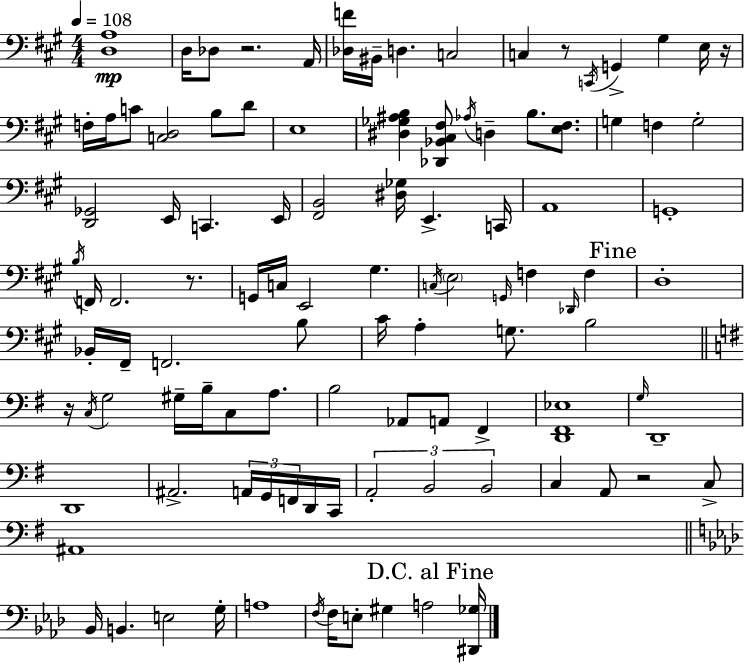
X:1
T:
M:4/4
L:1/8
Q:1/4=108
K:A clef=bass
!mp![D,A,]8 | D,/2 _D, z6 A,,/2 | [_D,=F]/2 !tenuto!^B,,/2 =D,3 =C,4 | =C,2 z {/=C,,/2} !accent!=G,,2 ^G,2 E,/2 z/2 |
.=F,/2 A,/2 =C [=C,D,]4 B, D | E,8 | [^D,_G,^A,B,]2 [_D,,_B,,C,F,] {/_A,/2} !tenuto!=D,2 =B,3/2 [E,F,]3/2 | =G,2 =F,2 .=G,4 |
[D,,_G,,]4 E,,/2 =C,,3 E,,/2 | [F,,B,,]4 [^D,_G,]/2 !accent!E,,3 =C,,/2 | A,,8 | .=G,,8 |
{/B,/2} =F,,/2 =F,,6 z3/2 | =G,,/2 =C,/2 E,,4 ^G,3 | {/=C,/2} E,4 {=G,,/2} =F,2 {_D,,/2} =F,2 "^Fine"| .D,8 |
._B,,/2 !tenuto!F,,/2 =F,,6 =B, | C/2 .A,2 =G,3/2 B,4 ||
K:G clef=bass
z/2 {/C,/2} G,4 !tenuto!^G,/2 !tenuto!B,/2 C, A,3/2 | B,4 _A,, =A,, !accent!F,,2 | [D,,F,,_E,]8 | {G,/2} !tenuto!D,,8 |
D,,8 | !accent!^A,,6 (3=A,,/2 G,,/2 =F,,/2 D,,/2 C,,/2 | (3.A,,4 B,,4 B,,4 | C,2 A,, z4 !accent!C, |
^A,,8 ||
K:Ab clef=bass
B,,/2 =B,,3 =E,4 .G,/2 | =A,8 | {/F,/2} F,/2 .=E, ^G,2 =A,4 [^D,,_G,]/2 "^D.C. al Fine"|]